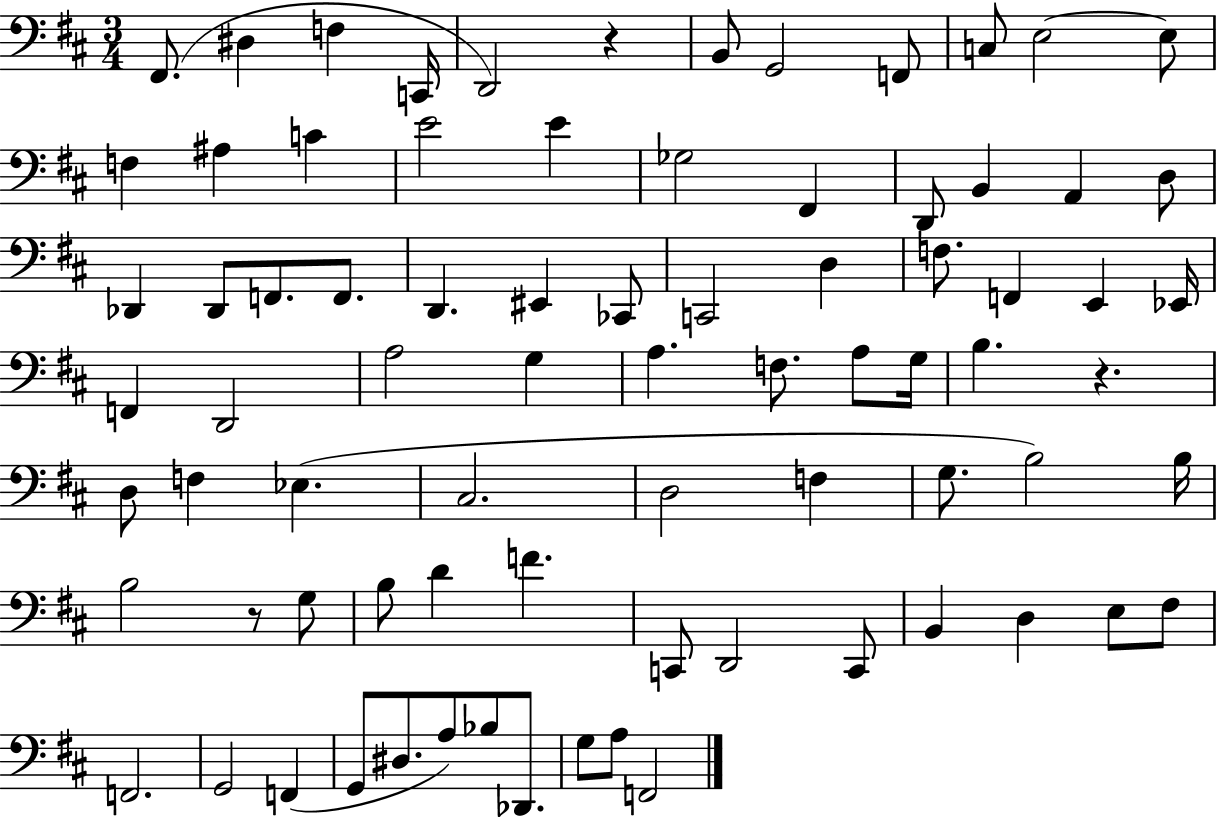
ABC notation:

X:1
T:
M:3/4
L:1/8
K:D clef=bass
(F,,3/2 ^D,2 =F,2 =C,,/2 | D,,4) z2 | B,, G,,4 =F,, | =C, E,4- E, |
=F,2 ^A,2 =C2 | E4 E2 | _G,4 F,,2 | D,, B,,2 A,,2 D, |
_D,,2 _D,, =F,,3/2 =F,,3/2 | D,,3 ^E,,2 _C,, | =C,,4 D,2 | =F,3/2 =F,,2 E,,2 _E,,/2 |
=F,,2 D,,4 | A,4 G,2 | A,3 =F,3/2 A, G,/2 | B,3 z3 |
D, =F,2 (_E,3 | C,6 | D,4 =F,2 | G,3/2 B,4) B,/2 |
B,4 z G, | B, D2 =F3 | =C,, D,,4 =C,, | B,,2 D,2 E, F, |
=F,,6 | G,,4 (=F,,2 | G,, ^D,3/2 A,) _B, _D,,3/2 | G, A, =F,,4 |]